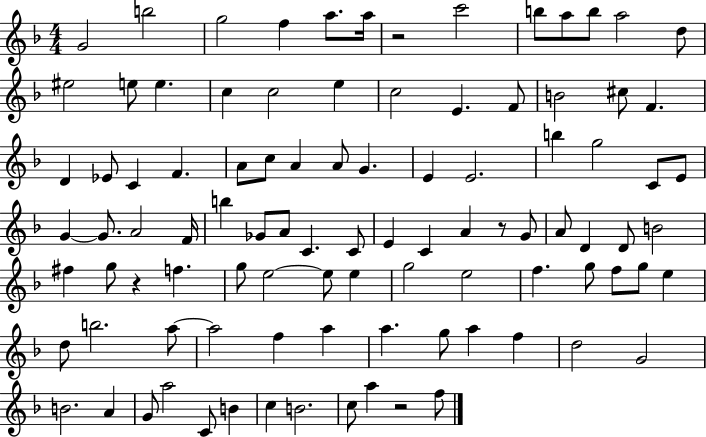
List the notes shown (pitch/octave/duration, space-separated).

G4/h B5/h G5/h F5/q A5/e. A5/s R/h C6/h B5/e A5/e B5/e A5/h D5/e E#5/h E5/e E5/q. C5/q C5/h E5/q C5/h E4/q. F4/e B4/h C#5/e F4/q. D4/q Eb4/e C4/q F4/q. A4/e C5/e A4/q A4/e G4/q. E4/q E4/h. B5/q G5/h C4/e E4/e G4/q G4/e. A4/h F4/s B5/q Gb4/e A4/e C4/q. C4/e E4/q C4/q A4/q R/e G4/e A4/e D4/q D4/e B4/h F#5/q G5/e R/q F5/q. G5/e E5/h E5/e E5/q G5/h E5/h F5/q. G5/e F5/e G5/e E5/q D5/e B5/h. A5/e A5/h F5/q A5/q A5/q. G5/e A5/q F5/q D5/h G4/h B4/h. A4/q G4/e A5/h C4/e B4/q C5/q B4/h. C5/e A5/q R/h F5/e